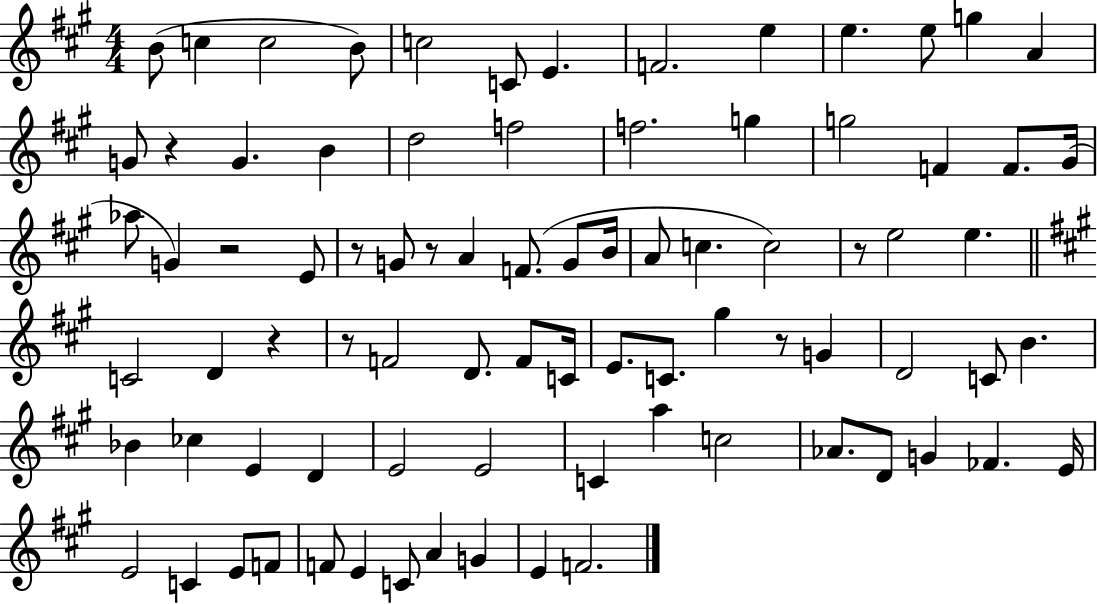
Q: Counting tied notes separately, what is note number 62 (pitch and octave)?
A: G4